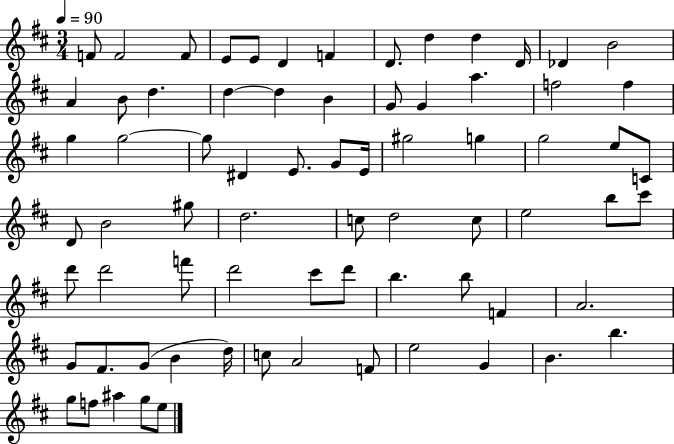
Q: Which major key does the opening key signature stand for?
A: D major